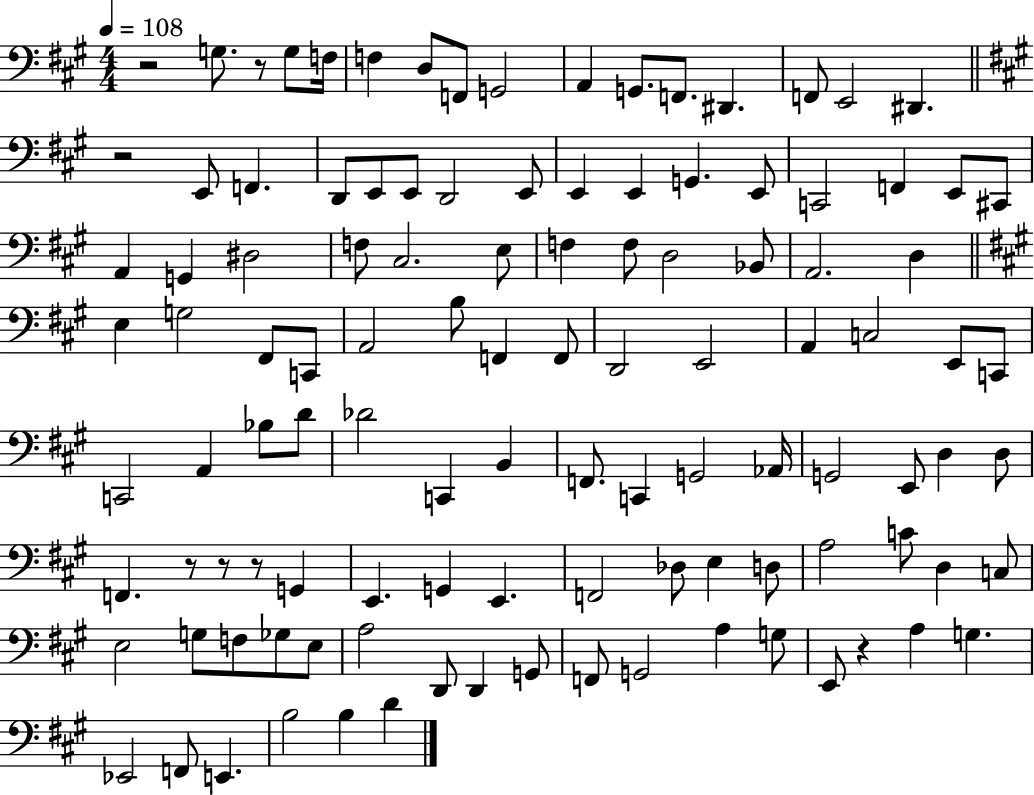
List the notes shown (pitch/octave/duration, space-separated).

R/h G3/e. R/e G3/e F3/s F3/q D3/e F2/e G2/h A2/q G2/e. F2/e. D#2/q. F2/e E2/h D#2/q. R/h E2/e F2/q. D2/e E2/e E2/e D2/h E2/e E2/q E2/q G2/q. E2/e C2/h F2/q E2/e C#2/e A2/q G2/q D#3/h F3/e C#3/h. E3/e F3/q F3/e D3/h Bb2/e A2/h. D3/q E3/q G3/h F#2/e C2/e A2/h B3/e F2/q F2/e D2/h E2/h A2/q C3/h E2/e C2/e C2/h A2/q Bb3/e D4/e Db4/h C2/q B2/q F2/e. C2/q G2/h Ab2/s G2/h E2/e D3/q D3/e F2/q. R/e R/e R/e G2/q E2/q. G2/q E2/q. F2/h Db3/e E3/q D3/e A3/h C4/e D3/q C3/e E3/h G3/e F3/e Gb3/e E3/e A3/h D2/e D2/q G2/e F2/e G2/h A3/q G3/e E2/e R/q A3/q G3/q. Eb2/h F2/e E2/q. B3/h B3/q D4/q